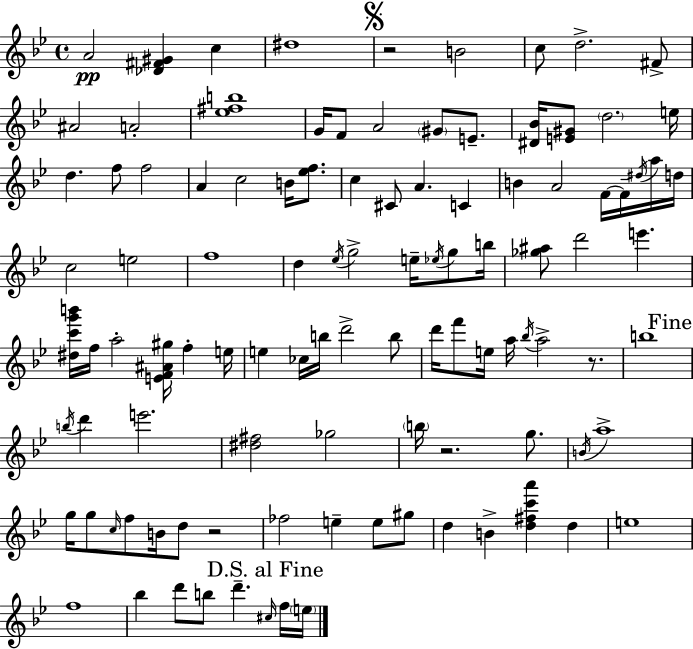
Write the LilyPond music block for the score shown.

{
  \clef treble
  \time 4/4
  \defaultTimeSignature
  \key bes \major
  a'2\pp <des' fis' gis'>4 c''4 | dis''1 | \mark \markup { \musicglyph "scripts.segno" } r2 b'2 | c''8 d''2.-> fis'8-> | \break ais'2 a'2-. | <ees'' fis'' b''>1 | g'16 f'8 a'2 \parenthesize gis'8 e'8.-- | <dis' bes'>16 <e' gis'>8 \parenthesize d''2. e''16 | \break d''4. f''8 f''2 | a'4 c''2 b'16 <ees'' f''>8. | c''4 cis'8 a'4. c'4 | b'4 a'2 f'16~ f'16-- \acciaccatura { dis''16 } a''16 d''16 | \break c''2 e''2 | f''1 | d''4 \acciaccatura { ees''16 } g''2-> e''16-- \acciaccatura { ees''16 } g''8 b''16 | <ges'' ais''>8 d'''2 e'''4. | \break <dis'' c''' g''' b'''>16 f''16 a''2-. <e' f' ais' gis''>16 f''4-. e''16 | e''4 ces''16 b''16 d'''2-> b''8 | d'''16 f'''8 e''16 a''16 \acciaccatura { bes''16 } a''2-> r8. | b''1 | \break \once \override Score.RehearsalMark.break-visibility = #begin-of-line-invisible \once \override Score.RehearsalMark.self-alignment-X = #RIGHT \mark "Fine" \acciaccatura { b''16 } d'''4 e'''2. | <dis'' fis''>2 ges''2 | \parenthesize b''16 r2. g''8. | \acciaccatura { b'16 } a''1-> | \break g''16 g''8 \grace { c''16 } f''8 b'16 d''8 r2 | fes''2 e''4-- e''8 gis''8 | d''4 b'4-> <d'' fis'' c''' a'''>4 d''4 | e''1 | \break f''1 | bes''4 d'''8 b''8 d'''4.-- \grace { cis''16 } f''16 \parenthesize e''16 | \once \override Score.RehearsalMark.break-visibility = #begin-of-line-invisible \once \override Score.RehearsalMark.self-alignment-X = #RIGHT \mark "D.S. al Fine" \bar "|."
}